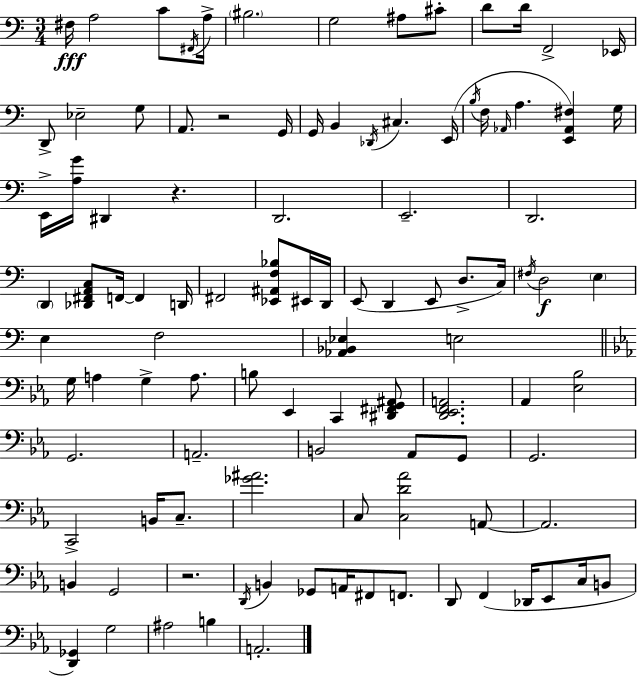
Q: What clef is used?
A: bass